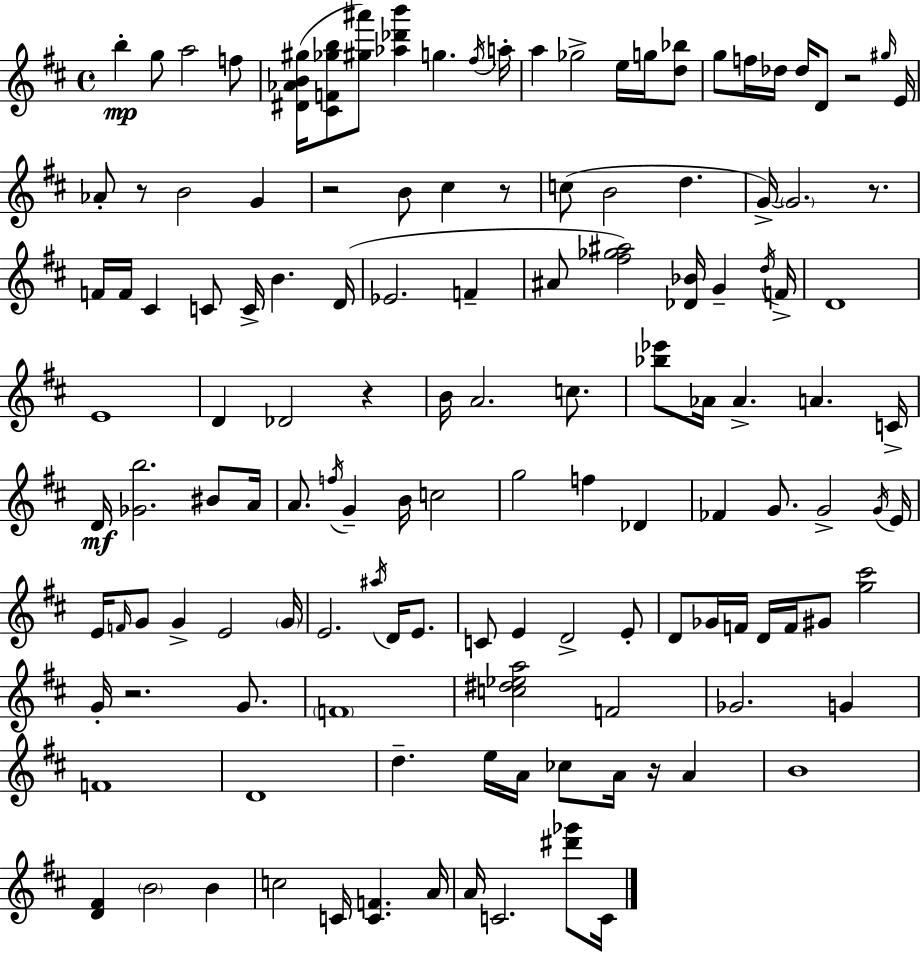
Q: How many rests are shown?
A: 8